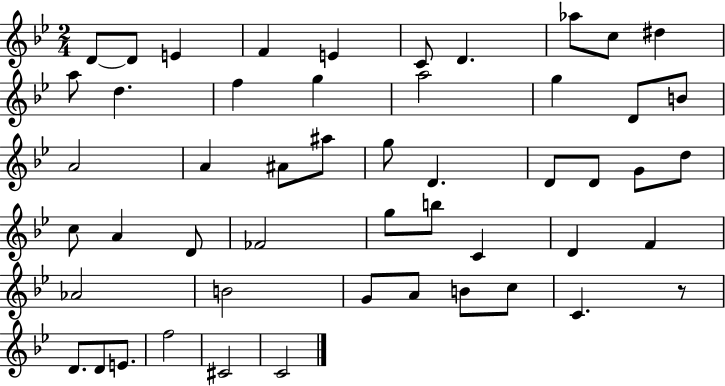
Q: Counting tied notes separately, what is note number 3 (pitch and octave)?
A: E4